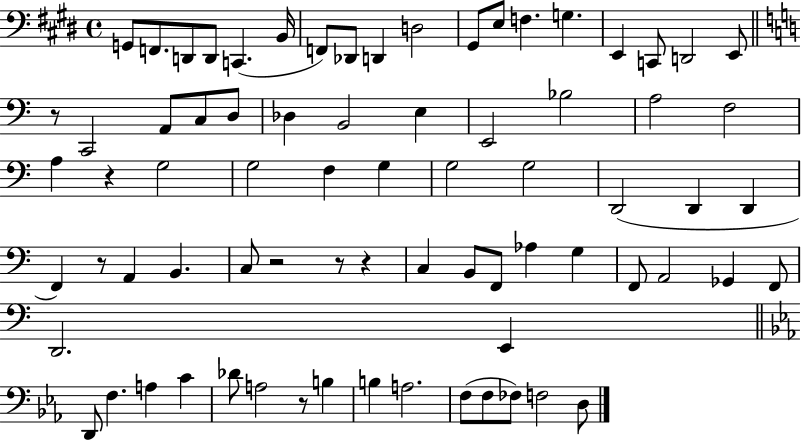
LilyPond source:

{
  \clef bass
  \time 4/4
  \defaultTimeSignature
  \key e \major
  g,8 f,8. d,8 d,8 c,4.( b,16 | f,8) des,8 d,4 d2 | gis,8 e8 f4. g4. | e,4 c,8 d,2 e,8 | \break \bar "||" \break \key a \minor r8 c,2 a,8 c8 d8 | des4 b,2 e4 | e,2 bes2 | a2 f2 | \break a4 r4 g2 | g2 f4 g4 | g2 g2 | d,2( d,4 d,4 | \break f,4) r8 a,4 b,4. | c8 r2 r8 r4 | c4 b,8 f,8 aes4 g4 | f,8 a,2 ges,4 f,8 | \break d,2. e,4 | \bar "||" \break \key ees \major d,8 f4. a4 c'4 | des'8 a2 r8 b4 | b4 a2. | f8( f8 fes8) f2 d8 | \break \bar "|."
}